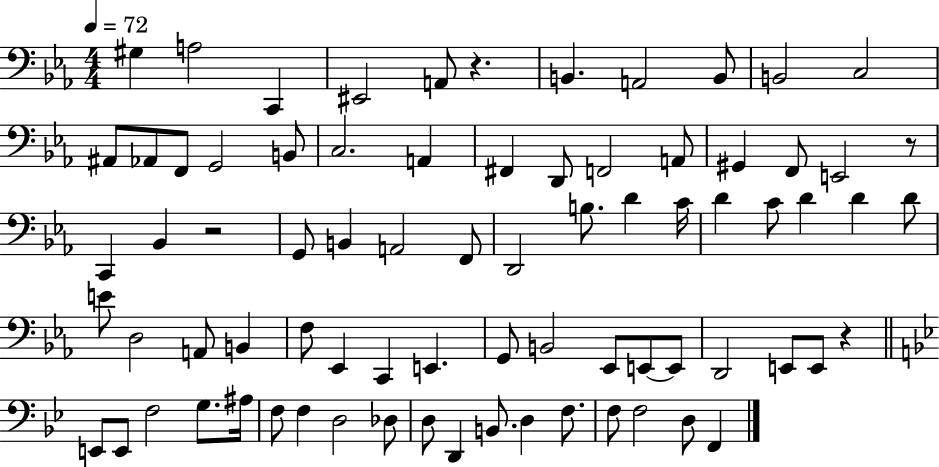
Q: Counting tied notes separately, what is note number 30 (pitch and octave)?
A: F2